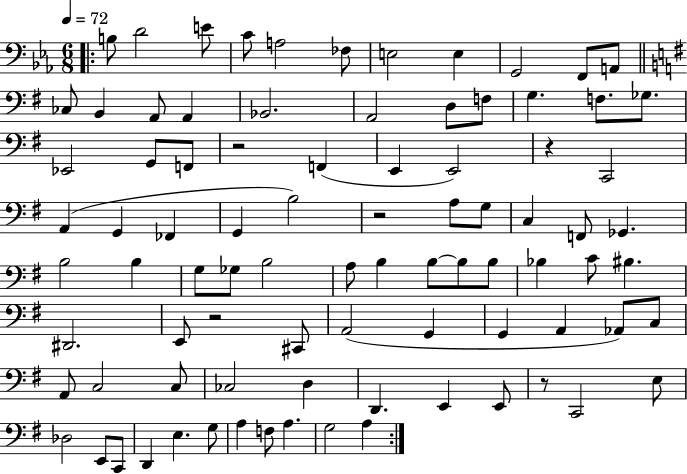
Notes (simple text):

B3/e D4/h E4/e C4/e A3/h Fb3/e E3/h E3/q G2/h F2/e A2/e Cb3/e B2/q A2/e A2/q Bb2/h. A2/h D3/e F3/e G3/q. F3/e. Gb3/e. Eb2/h G2/e F2/e R/h F2/q E2/q E2/h R/q C2/h A2/q G2/q Fb2/q G2/q B3/h R/h A3/e G3/e C3/q F2/e Gb2/q. B3/h B3/q G3/e Gb3/e B3/h A3/e B3/q B3/e B3/e B3/e Bb3/q C4/e B#3/q. D#2/h. E2/e R/h C#2/e A2/h G2/q G2/q A2/q Ab2/e C3/e A2/e C3/h C3/e Cb3/h D3/q D2/q. E2/q E2/e R/e C2/h E3/e Db3/h E2/e C2/e D2/q E3/q. G3/e A3/q F3/e A3/q. G3/h A3/q